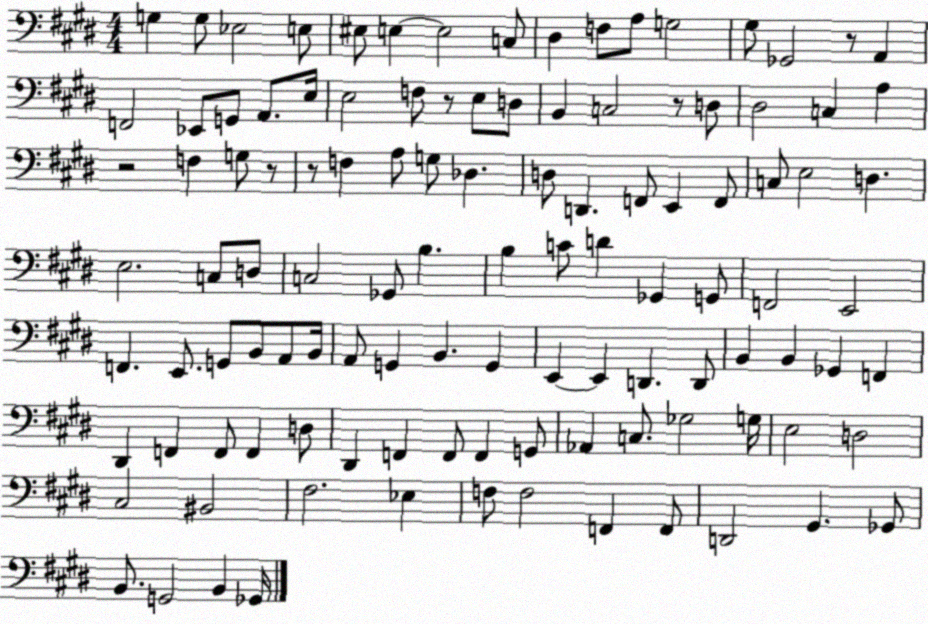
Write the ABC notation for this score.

X:1
T:
M:4/4
L:1/8
K:E clef=bass
=G,2 =G, _E,4 =E, | ^E, =E,2- =E,4 =C, | D,2 =F, A, =G,4 | G, _G,,4 z A,,2 |
=F,,4 _E,, =G,, A,,3/2 =E,/2 | E,4 =F, z E, =D, | B,,2 =C,4 z =D, | D,4 =C,2 A,2 |
z4 =F,2 =G, z | z =F,2 A, =G, _D,3 | =D, =D,,3 =F,, E,,2 =F,, | =C, E,4 =D,3 |
E,6 =C, =D, | =C,4 _G,, B,3 | B,2 =C =D2 _G,,2 =G,, | =F,,4 E,,4 |
=F,,3 E,,3/2 =G,, B,, A,, B,,/2 | A,, =G,,2 B,,3 =G,,2 | E,,2- E,,2 =D,,3 =D,, | B,,2 B,,2 _G,,2 =F,,2 |
D,,2 =F,,2 =F,, =F,,2 =D, | D,,2 =F,,2 =F,, =F,,2 =G,, | _A,,2 =C,3/2 _G,4 =G,/2 | E,4 =D,4 |
C,4 ^B,,4 | F,6 _E,2 | =F, =F,4 =F,,2 =F,, | =D,,4 G,,3 _G,, |
B,,3/2 =G,,4 B,,2 _G,,/2 |]